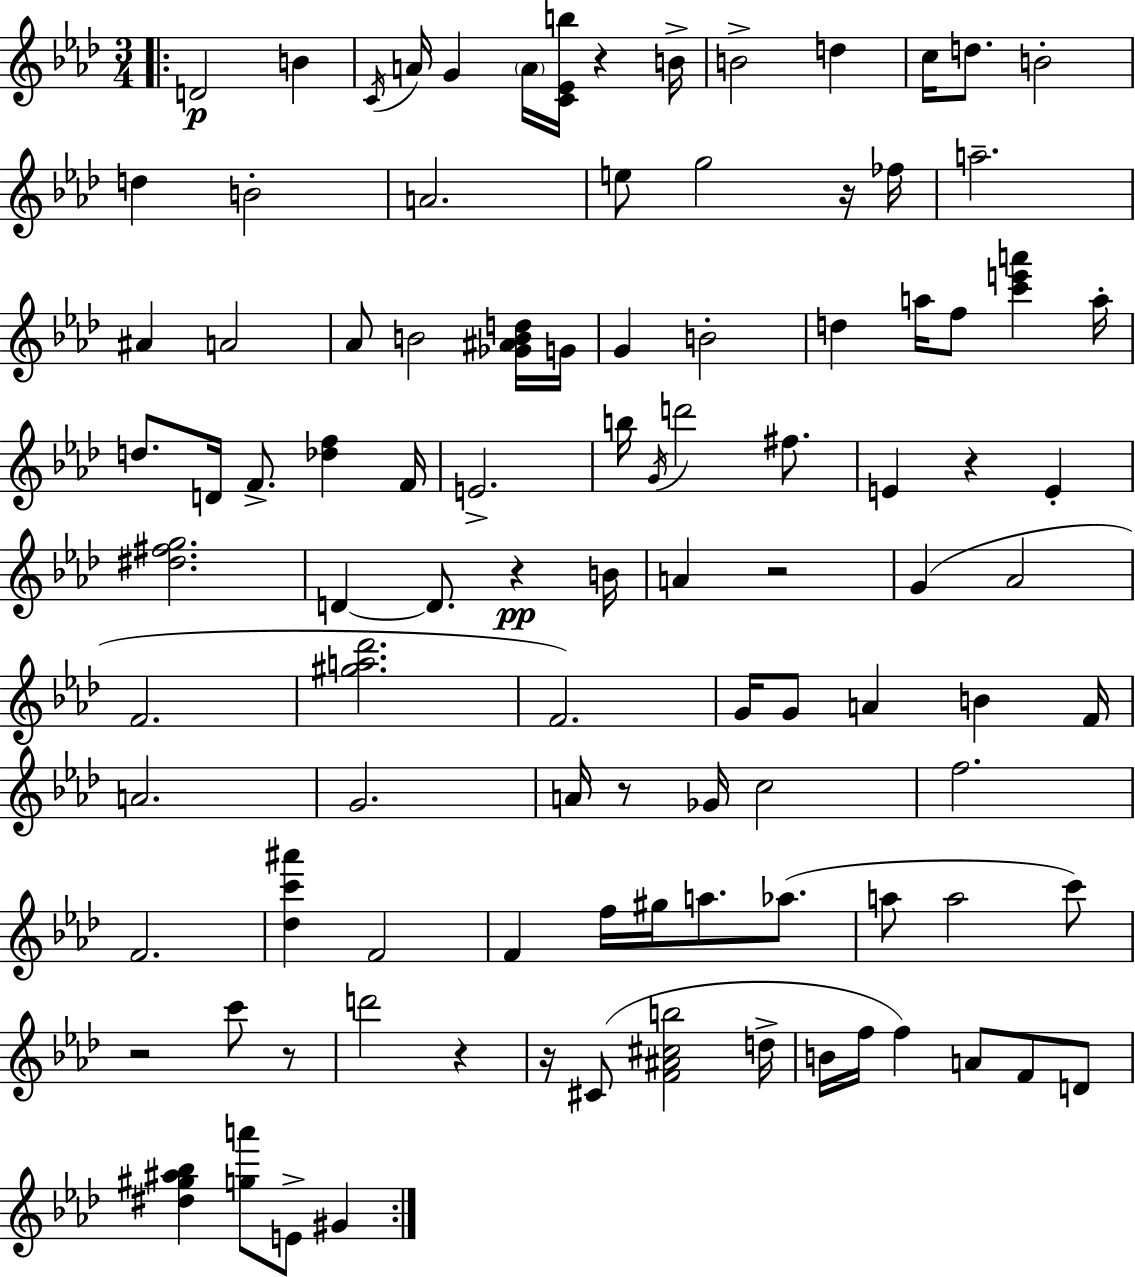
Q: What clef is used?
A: treble